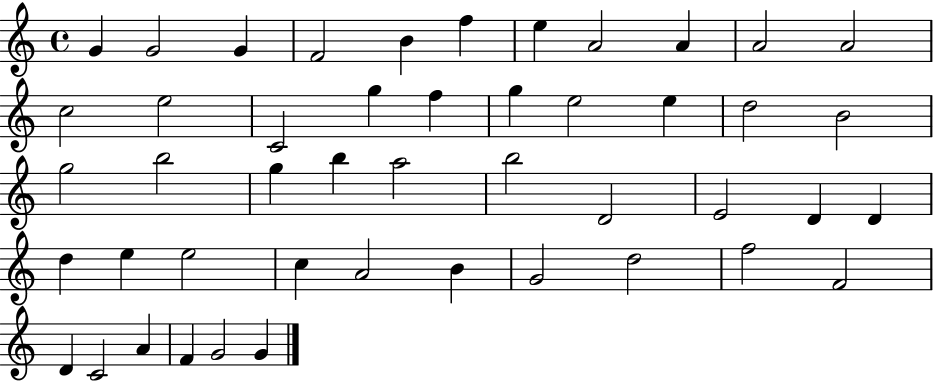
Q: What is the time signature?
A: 4/4